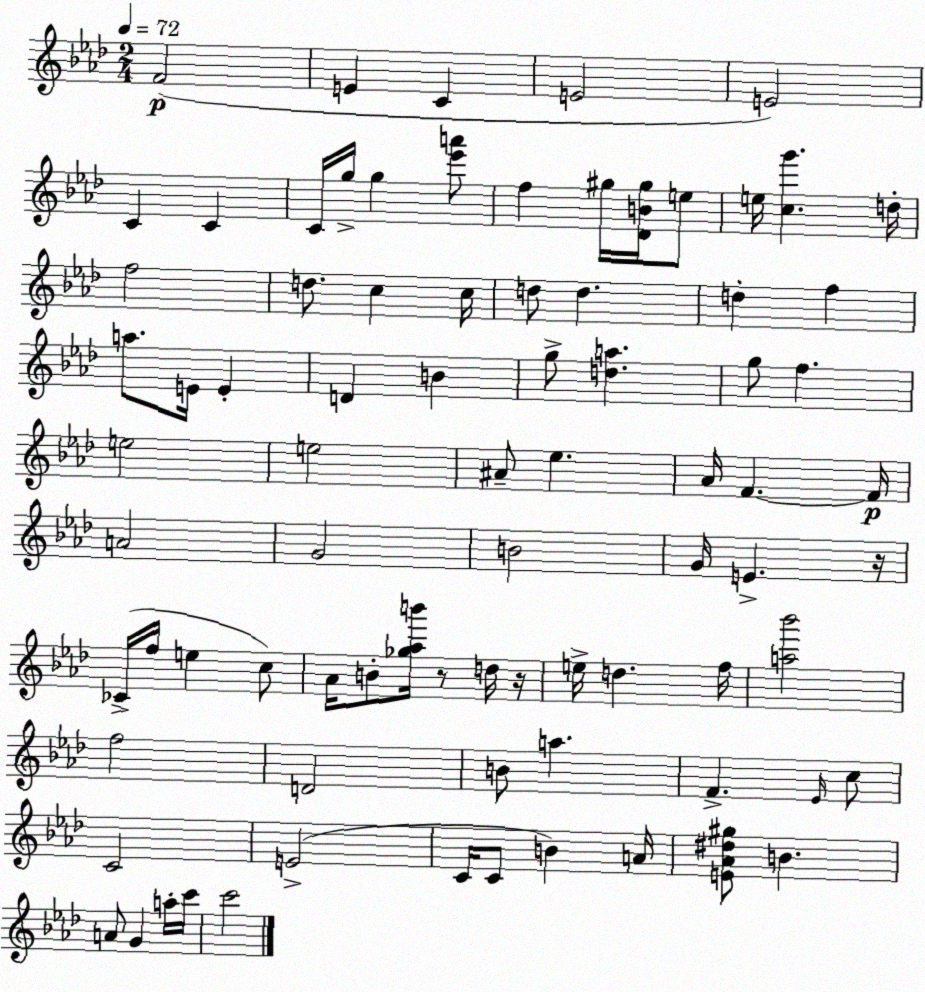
X:1
T:
M:2/4
L:1/8
Q:1/4=72
K:Ab
(!p!F4 | =E2 C2 | =E4 | =E4) |
C2 C2 | C/2 !accent!g/2 g2 [e'=a'] | f2 ^g/2 [D=B^g]/2 =e | =e/2 [cg']3 .=d/2 |
f4 | =d3/2 c2 c/2 | =d =d3 | .=d2 f2 |
=a3/2 =E/2 .=E2 | =D2 =B2 | !accent!g [=d=a]3 | g f3 |
=e4 | =e4 | !tenuto!^A e3 | A/2 F3- !p!F/2 |
=A4 | G4 | =B4 | G/2 !accent!=E3 z/2 |
(!accent!_C/2 f/2 =e2 =c) | A/2 .=B [_ga=b']/2 z =d/2 z/2 | !accent!=e/2 =d3 f/2 | [=ab']4 |
f4 | =D4 | =B =a3 | !accent!F3 {E/2} c |
C4 | (!accent!=E4 | C/2 C =B2) =A/2 | [=EA^d^g] =B3 |
=A G2 .=a/2 c'/2 | c'4 |]